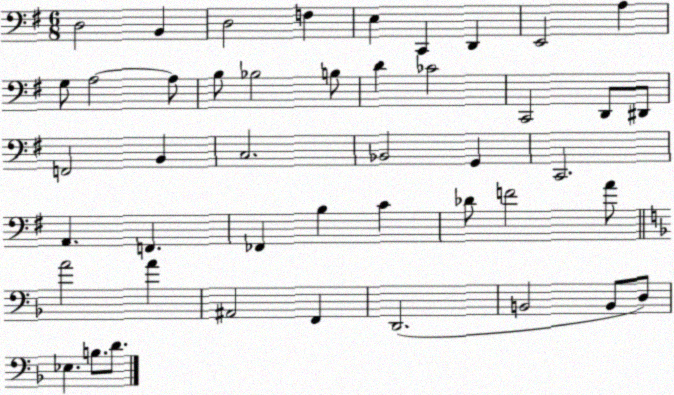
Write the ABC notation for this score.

X:1
T:
M:6/8
L:1/8
K:G clef=bass
D,4 B,,2 | D,4 =F,2 | E,2 C,,2 D,,2 | E,,4 A,2 |
G, A,4- A, | B, _B,4 =B, | D2 _C4 | C,,4 D,, ^D,, |
=F,,4 B,,2 | C,6 | _B,,4 G,,2 | C,,6 |
A,,3 =F,,3 | _F,,2 B,2 C2 | _D =F4 A ||
K:F clef=bass
A4 A2 | ^A,,4 F,,2 | (D,,6 | =B,,4 =B,, D,) |
_E,3 =B,3/2 D3/2 |]